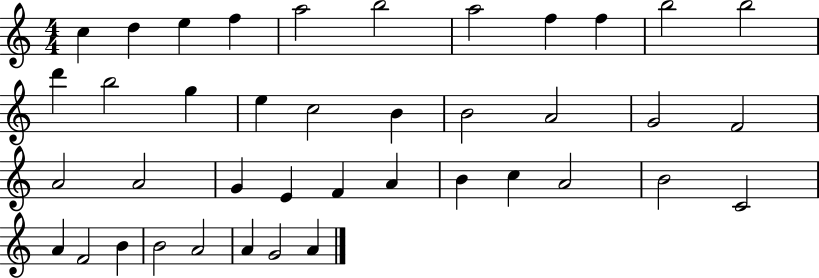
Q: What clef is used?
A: treble